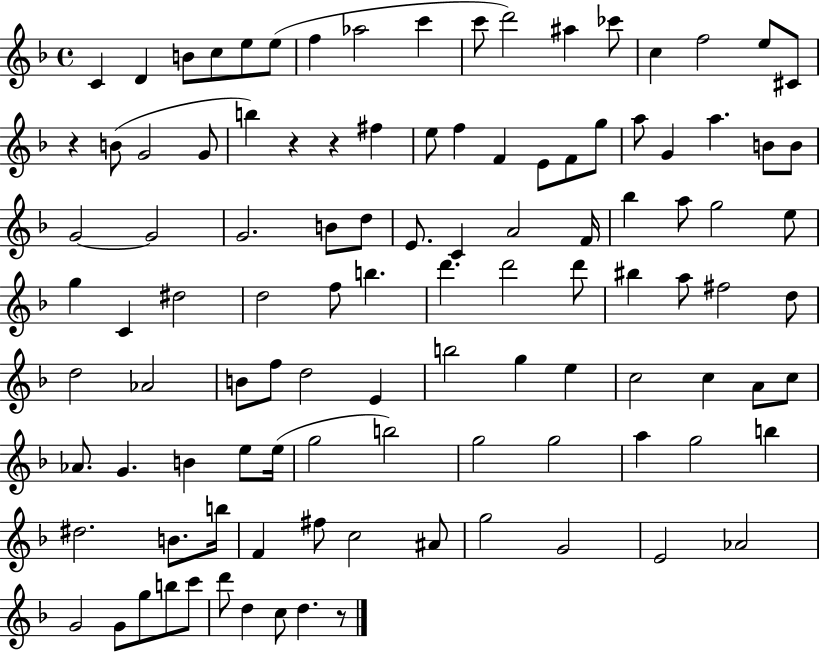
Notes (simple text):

C4/q D4/q B4/e C5/e E5/e E5/e F5/q Ab5/h C6/q C6/e D6/h A#5/q Cb6/e C5/q F5/h E5/e C#4/e R/q B4/e G4/h G4/e B5/q R/q R/q F#5/q E5/e F5/q F4/q E4/e F4/e G5/e A5/e G4/q A5/q. B4/e B4/e G4/h G4/h G4/h. B4/e D5/e E4/e. C4/q A4/h F4/s Bb5/q A5/e G5/h E5/e G5/q C4/q D#5/h D5/h F5/e B5/q. D6/q. D6/h D6/e B#5/q A5/e F#5/h D5/e D5/h Ab4/h B4/e F5/e D5/h E4/q B5/h G5/q E5/q C5/h C5/q A4/e C5/e Ab4/e. G4/q. B4/q E5/e E5/s G5/h B5/h G5/h G5/h A5/q G5/h B5/q D#5/h. B4/e. B5/s F4/q F#5/e C5/h A#4/e G5/h G4/h E4/h Ab4/h G4/h G4/e G5/e B5/e C6/e D6/e D5/q C5/e D5/q. R/e